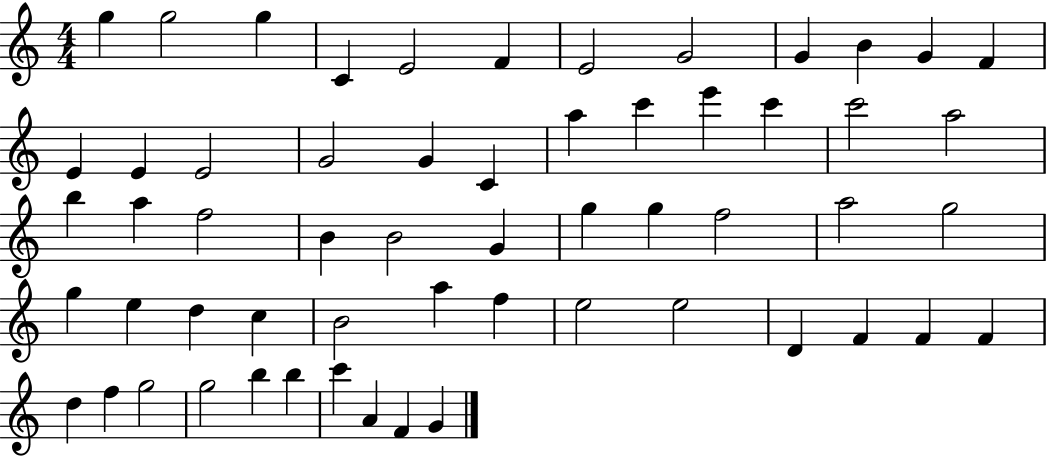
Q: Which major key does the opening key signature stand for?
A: C major